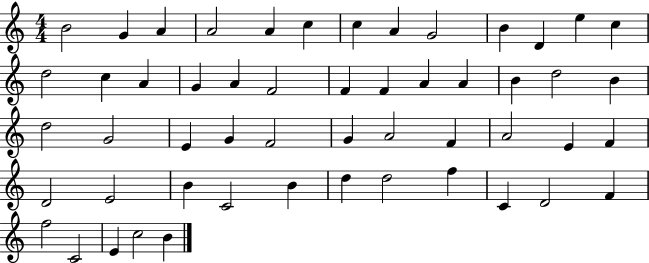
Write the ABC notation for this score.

X:1
T:
M:4/4
L:1/8
K:C
B4 G2 A2 | A4 A2 c2 | c2 A2 G4 | B2 D2 e2 c2 |
d4 c2 A2 | G2 A2 F4 | F2 F2 A2 A2 | B2 d4 B2 |
d4 G4 | E2 G2 F4 | G2 A4 F2 | A4 E2 F2 |
D4 E4 | B2 C4 B2 | d2 d4 f2 | C2 D4 F2 |
f4 C4 | E2 c4 B2 |]